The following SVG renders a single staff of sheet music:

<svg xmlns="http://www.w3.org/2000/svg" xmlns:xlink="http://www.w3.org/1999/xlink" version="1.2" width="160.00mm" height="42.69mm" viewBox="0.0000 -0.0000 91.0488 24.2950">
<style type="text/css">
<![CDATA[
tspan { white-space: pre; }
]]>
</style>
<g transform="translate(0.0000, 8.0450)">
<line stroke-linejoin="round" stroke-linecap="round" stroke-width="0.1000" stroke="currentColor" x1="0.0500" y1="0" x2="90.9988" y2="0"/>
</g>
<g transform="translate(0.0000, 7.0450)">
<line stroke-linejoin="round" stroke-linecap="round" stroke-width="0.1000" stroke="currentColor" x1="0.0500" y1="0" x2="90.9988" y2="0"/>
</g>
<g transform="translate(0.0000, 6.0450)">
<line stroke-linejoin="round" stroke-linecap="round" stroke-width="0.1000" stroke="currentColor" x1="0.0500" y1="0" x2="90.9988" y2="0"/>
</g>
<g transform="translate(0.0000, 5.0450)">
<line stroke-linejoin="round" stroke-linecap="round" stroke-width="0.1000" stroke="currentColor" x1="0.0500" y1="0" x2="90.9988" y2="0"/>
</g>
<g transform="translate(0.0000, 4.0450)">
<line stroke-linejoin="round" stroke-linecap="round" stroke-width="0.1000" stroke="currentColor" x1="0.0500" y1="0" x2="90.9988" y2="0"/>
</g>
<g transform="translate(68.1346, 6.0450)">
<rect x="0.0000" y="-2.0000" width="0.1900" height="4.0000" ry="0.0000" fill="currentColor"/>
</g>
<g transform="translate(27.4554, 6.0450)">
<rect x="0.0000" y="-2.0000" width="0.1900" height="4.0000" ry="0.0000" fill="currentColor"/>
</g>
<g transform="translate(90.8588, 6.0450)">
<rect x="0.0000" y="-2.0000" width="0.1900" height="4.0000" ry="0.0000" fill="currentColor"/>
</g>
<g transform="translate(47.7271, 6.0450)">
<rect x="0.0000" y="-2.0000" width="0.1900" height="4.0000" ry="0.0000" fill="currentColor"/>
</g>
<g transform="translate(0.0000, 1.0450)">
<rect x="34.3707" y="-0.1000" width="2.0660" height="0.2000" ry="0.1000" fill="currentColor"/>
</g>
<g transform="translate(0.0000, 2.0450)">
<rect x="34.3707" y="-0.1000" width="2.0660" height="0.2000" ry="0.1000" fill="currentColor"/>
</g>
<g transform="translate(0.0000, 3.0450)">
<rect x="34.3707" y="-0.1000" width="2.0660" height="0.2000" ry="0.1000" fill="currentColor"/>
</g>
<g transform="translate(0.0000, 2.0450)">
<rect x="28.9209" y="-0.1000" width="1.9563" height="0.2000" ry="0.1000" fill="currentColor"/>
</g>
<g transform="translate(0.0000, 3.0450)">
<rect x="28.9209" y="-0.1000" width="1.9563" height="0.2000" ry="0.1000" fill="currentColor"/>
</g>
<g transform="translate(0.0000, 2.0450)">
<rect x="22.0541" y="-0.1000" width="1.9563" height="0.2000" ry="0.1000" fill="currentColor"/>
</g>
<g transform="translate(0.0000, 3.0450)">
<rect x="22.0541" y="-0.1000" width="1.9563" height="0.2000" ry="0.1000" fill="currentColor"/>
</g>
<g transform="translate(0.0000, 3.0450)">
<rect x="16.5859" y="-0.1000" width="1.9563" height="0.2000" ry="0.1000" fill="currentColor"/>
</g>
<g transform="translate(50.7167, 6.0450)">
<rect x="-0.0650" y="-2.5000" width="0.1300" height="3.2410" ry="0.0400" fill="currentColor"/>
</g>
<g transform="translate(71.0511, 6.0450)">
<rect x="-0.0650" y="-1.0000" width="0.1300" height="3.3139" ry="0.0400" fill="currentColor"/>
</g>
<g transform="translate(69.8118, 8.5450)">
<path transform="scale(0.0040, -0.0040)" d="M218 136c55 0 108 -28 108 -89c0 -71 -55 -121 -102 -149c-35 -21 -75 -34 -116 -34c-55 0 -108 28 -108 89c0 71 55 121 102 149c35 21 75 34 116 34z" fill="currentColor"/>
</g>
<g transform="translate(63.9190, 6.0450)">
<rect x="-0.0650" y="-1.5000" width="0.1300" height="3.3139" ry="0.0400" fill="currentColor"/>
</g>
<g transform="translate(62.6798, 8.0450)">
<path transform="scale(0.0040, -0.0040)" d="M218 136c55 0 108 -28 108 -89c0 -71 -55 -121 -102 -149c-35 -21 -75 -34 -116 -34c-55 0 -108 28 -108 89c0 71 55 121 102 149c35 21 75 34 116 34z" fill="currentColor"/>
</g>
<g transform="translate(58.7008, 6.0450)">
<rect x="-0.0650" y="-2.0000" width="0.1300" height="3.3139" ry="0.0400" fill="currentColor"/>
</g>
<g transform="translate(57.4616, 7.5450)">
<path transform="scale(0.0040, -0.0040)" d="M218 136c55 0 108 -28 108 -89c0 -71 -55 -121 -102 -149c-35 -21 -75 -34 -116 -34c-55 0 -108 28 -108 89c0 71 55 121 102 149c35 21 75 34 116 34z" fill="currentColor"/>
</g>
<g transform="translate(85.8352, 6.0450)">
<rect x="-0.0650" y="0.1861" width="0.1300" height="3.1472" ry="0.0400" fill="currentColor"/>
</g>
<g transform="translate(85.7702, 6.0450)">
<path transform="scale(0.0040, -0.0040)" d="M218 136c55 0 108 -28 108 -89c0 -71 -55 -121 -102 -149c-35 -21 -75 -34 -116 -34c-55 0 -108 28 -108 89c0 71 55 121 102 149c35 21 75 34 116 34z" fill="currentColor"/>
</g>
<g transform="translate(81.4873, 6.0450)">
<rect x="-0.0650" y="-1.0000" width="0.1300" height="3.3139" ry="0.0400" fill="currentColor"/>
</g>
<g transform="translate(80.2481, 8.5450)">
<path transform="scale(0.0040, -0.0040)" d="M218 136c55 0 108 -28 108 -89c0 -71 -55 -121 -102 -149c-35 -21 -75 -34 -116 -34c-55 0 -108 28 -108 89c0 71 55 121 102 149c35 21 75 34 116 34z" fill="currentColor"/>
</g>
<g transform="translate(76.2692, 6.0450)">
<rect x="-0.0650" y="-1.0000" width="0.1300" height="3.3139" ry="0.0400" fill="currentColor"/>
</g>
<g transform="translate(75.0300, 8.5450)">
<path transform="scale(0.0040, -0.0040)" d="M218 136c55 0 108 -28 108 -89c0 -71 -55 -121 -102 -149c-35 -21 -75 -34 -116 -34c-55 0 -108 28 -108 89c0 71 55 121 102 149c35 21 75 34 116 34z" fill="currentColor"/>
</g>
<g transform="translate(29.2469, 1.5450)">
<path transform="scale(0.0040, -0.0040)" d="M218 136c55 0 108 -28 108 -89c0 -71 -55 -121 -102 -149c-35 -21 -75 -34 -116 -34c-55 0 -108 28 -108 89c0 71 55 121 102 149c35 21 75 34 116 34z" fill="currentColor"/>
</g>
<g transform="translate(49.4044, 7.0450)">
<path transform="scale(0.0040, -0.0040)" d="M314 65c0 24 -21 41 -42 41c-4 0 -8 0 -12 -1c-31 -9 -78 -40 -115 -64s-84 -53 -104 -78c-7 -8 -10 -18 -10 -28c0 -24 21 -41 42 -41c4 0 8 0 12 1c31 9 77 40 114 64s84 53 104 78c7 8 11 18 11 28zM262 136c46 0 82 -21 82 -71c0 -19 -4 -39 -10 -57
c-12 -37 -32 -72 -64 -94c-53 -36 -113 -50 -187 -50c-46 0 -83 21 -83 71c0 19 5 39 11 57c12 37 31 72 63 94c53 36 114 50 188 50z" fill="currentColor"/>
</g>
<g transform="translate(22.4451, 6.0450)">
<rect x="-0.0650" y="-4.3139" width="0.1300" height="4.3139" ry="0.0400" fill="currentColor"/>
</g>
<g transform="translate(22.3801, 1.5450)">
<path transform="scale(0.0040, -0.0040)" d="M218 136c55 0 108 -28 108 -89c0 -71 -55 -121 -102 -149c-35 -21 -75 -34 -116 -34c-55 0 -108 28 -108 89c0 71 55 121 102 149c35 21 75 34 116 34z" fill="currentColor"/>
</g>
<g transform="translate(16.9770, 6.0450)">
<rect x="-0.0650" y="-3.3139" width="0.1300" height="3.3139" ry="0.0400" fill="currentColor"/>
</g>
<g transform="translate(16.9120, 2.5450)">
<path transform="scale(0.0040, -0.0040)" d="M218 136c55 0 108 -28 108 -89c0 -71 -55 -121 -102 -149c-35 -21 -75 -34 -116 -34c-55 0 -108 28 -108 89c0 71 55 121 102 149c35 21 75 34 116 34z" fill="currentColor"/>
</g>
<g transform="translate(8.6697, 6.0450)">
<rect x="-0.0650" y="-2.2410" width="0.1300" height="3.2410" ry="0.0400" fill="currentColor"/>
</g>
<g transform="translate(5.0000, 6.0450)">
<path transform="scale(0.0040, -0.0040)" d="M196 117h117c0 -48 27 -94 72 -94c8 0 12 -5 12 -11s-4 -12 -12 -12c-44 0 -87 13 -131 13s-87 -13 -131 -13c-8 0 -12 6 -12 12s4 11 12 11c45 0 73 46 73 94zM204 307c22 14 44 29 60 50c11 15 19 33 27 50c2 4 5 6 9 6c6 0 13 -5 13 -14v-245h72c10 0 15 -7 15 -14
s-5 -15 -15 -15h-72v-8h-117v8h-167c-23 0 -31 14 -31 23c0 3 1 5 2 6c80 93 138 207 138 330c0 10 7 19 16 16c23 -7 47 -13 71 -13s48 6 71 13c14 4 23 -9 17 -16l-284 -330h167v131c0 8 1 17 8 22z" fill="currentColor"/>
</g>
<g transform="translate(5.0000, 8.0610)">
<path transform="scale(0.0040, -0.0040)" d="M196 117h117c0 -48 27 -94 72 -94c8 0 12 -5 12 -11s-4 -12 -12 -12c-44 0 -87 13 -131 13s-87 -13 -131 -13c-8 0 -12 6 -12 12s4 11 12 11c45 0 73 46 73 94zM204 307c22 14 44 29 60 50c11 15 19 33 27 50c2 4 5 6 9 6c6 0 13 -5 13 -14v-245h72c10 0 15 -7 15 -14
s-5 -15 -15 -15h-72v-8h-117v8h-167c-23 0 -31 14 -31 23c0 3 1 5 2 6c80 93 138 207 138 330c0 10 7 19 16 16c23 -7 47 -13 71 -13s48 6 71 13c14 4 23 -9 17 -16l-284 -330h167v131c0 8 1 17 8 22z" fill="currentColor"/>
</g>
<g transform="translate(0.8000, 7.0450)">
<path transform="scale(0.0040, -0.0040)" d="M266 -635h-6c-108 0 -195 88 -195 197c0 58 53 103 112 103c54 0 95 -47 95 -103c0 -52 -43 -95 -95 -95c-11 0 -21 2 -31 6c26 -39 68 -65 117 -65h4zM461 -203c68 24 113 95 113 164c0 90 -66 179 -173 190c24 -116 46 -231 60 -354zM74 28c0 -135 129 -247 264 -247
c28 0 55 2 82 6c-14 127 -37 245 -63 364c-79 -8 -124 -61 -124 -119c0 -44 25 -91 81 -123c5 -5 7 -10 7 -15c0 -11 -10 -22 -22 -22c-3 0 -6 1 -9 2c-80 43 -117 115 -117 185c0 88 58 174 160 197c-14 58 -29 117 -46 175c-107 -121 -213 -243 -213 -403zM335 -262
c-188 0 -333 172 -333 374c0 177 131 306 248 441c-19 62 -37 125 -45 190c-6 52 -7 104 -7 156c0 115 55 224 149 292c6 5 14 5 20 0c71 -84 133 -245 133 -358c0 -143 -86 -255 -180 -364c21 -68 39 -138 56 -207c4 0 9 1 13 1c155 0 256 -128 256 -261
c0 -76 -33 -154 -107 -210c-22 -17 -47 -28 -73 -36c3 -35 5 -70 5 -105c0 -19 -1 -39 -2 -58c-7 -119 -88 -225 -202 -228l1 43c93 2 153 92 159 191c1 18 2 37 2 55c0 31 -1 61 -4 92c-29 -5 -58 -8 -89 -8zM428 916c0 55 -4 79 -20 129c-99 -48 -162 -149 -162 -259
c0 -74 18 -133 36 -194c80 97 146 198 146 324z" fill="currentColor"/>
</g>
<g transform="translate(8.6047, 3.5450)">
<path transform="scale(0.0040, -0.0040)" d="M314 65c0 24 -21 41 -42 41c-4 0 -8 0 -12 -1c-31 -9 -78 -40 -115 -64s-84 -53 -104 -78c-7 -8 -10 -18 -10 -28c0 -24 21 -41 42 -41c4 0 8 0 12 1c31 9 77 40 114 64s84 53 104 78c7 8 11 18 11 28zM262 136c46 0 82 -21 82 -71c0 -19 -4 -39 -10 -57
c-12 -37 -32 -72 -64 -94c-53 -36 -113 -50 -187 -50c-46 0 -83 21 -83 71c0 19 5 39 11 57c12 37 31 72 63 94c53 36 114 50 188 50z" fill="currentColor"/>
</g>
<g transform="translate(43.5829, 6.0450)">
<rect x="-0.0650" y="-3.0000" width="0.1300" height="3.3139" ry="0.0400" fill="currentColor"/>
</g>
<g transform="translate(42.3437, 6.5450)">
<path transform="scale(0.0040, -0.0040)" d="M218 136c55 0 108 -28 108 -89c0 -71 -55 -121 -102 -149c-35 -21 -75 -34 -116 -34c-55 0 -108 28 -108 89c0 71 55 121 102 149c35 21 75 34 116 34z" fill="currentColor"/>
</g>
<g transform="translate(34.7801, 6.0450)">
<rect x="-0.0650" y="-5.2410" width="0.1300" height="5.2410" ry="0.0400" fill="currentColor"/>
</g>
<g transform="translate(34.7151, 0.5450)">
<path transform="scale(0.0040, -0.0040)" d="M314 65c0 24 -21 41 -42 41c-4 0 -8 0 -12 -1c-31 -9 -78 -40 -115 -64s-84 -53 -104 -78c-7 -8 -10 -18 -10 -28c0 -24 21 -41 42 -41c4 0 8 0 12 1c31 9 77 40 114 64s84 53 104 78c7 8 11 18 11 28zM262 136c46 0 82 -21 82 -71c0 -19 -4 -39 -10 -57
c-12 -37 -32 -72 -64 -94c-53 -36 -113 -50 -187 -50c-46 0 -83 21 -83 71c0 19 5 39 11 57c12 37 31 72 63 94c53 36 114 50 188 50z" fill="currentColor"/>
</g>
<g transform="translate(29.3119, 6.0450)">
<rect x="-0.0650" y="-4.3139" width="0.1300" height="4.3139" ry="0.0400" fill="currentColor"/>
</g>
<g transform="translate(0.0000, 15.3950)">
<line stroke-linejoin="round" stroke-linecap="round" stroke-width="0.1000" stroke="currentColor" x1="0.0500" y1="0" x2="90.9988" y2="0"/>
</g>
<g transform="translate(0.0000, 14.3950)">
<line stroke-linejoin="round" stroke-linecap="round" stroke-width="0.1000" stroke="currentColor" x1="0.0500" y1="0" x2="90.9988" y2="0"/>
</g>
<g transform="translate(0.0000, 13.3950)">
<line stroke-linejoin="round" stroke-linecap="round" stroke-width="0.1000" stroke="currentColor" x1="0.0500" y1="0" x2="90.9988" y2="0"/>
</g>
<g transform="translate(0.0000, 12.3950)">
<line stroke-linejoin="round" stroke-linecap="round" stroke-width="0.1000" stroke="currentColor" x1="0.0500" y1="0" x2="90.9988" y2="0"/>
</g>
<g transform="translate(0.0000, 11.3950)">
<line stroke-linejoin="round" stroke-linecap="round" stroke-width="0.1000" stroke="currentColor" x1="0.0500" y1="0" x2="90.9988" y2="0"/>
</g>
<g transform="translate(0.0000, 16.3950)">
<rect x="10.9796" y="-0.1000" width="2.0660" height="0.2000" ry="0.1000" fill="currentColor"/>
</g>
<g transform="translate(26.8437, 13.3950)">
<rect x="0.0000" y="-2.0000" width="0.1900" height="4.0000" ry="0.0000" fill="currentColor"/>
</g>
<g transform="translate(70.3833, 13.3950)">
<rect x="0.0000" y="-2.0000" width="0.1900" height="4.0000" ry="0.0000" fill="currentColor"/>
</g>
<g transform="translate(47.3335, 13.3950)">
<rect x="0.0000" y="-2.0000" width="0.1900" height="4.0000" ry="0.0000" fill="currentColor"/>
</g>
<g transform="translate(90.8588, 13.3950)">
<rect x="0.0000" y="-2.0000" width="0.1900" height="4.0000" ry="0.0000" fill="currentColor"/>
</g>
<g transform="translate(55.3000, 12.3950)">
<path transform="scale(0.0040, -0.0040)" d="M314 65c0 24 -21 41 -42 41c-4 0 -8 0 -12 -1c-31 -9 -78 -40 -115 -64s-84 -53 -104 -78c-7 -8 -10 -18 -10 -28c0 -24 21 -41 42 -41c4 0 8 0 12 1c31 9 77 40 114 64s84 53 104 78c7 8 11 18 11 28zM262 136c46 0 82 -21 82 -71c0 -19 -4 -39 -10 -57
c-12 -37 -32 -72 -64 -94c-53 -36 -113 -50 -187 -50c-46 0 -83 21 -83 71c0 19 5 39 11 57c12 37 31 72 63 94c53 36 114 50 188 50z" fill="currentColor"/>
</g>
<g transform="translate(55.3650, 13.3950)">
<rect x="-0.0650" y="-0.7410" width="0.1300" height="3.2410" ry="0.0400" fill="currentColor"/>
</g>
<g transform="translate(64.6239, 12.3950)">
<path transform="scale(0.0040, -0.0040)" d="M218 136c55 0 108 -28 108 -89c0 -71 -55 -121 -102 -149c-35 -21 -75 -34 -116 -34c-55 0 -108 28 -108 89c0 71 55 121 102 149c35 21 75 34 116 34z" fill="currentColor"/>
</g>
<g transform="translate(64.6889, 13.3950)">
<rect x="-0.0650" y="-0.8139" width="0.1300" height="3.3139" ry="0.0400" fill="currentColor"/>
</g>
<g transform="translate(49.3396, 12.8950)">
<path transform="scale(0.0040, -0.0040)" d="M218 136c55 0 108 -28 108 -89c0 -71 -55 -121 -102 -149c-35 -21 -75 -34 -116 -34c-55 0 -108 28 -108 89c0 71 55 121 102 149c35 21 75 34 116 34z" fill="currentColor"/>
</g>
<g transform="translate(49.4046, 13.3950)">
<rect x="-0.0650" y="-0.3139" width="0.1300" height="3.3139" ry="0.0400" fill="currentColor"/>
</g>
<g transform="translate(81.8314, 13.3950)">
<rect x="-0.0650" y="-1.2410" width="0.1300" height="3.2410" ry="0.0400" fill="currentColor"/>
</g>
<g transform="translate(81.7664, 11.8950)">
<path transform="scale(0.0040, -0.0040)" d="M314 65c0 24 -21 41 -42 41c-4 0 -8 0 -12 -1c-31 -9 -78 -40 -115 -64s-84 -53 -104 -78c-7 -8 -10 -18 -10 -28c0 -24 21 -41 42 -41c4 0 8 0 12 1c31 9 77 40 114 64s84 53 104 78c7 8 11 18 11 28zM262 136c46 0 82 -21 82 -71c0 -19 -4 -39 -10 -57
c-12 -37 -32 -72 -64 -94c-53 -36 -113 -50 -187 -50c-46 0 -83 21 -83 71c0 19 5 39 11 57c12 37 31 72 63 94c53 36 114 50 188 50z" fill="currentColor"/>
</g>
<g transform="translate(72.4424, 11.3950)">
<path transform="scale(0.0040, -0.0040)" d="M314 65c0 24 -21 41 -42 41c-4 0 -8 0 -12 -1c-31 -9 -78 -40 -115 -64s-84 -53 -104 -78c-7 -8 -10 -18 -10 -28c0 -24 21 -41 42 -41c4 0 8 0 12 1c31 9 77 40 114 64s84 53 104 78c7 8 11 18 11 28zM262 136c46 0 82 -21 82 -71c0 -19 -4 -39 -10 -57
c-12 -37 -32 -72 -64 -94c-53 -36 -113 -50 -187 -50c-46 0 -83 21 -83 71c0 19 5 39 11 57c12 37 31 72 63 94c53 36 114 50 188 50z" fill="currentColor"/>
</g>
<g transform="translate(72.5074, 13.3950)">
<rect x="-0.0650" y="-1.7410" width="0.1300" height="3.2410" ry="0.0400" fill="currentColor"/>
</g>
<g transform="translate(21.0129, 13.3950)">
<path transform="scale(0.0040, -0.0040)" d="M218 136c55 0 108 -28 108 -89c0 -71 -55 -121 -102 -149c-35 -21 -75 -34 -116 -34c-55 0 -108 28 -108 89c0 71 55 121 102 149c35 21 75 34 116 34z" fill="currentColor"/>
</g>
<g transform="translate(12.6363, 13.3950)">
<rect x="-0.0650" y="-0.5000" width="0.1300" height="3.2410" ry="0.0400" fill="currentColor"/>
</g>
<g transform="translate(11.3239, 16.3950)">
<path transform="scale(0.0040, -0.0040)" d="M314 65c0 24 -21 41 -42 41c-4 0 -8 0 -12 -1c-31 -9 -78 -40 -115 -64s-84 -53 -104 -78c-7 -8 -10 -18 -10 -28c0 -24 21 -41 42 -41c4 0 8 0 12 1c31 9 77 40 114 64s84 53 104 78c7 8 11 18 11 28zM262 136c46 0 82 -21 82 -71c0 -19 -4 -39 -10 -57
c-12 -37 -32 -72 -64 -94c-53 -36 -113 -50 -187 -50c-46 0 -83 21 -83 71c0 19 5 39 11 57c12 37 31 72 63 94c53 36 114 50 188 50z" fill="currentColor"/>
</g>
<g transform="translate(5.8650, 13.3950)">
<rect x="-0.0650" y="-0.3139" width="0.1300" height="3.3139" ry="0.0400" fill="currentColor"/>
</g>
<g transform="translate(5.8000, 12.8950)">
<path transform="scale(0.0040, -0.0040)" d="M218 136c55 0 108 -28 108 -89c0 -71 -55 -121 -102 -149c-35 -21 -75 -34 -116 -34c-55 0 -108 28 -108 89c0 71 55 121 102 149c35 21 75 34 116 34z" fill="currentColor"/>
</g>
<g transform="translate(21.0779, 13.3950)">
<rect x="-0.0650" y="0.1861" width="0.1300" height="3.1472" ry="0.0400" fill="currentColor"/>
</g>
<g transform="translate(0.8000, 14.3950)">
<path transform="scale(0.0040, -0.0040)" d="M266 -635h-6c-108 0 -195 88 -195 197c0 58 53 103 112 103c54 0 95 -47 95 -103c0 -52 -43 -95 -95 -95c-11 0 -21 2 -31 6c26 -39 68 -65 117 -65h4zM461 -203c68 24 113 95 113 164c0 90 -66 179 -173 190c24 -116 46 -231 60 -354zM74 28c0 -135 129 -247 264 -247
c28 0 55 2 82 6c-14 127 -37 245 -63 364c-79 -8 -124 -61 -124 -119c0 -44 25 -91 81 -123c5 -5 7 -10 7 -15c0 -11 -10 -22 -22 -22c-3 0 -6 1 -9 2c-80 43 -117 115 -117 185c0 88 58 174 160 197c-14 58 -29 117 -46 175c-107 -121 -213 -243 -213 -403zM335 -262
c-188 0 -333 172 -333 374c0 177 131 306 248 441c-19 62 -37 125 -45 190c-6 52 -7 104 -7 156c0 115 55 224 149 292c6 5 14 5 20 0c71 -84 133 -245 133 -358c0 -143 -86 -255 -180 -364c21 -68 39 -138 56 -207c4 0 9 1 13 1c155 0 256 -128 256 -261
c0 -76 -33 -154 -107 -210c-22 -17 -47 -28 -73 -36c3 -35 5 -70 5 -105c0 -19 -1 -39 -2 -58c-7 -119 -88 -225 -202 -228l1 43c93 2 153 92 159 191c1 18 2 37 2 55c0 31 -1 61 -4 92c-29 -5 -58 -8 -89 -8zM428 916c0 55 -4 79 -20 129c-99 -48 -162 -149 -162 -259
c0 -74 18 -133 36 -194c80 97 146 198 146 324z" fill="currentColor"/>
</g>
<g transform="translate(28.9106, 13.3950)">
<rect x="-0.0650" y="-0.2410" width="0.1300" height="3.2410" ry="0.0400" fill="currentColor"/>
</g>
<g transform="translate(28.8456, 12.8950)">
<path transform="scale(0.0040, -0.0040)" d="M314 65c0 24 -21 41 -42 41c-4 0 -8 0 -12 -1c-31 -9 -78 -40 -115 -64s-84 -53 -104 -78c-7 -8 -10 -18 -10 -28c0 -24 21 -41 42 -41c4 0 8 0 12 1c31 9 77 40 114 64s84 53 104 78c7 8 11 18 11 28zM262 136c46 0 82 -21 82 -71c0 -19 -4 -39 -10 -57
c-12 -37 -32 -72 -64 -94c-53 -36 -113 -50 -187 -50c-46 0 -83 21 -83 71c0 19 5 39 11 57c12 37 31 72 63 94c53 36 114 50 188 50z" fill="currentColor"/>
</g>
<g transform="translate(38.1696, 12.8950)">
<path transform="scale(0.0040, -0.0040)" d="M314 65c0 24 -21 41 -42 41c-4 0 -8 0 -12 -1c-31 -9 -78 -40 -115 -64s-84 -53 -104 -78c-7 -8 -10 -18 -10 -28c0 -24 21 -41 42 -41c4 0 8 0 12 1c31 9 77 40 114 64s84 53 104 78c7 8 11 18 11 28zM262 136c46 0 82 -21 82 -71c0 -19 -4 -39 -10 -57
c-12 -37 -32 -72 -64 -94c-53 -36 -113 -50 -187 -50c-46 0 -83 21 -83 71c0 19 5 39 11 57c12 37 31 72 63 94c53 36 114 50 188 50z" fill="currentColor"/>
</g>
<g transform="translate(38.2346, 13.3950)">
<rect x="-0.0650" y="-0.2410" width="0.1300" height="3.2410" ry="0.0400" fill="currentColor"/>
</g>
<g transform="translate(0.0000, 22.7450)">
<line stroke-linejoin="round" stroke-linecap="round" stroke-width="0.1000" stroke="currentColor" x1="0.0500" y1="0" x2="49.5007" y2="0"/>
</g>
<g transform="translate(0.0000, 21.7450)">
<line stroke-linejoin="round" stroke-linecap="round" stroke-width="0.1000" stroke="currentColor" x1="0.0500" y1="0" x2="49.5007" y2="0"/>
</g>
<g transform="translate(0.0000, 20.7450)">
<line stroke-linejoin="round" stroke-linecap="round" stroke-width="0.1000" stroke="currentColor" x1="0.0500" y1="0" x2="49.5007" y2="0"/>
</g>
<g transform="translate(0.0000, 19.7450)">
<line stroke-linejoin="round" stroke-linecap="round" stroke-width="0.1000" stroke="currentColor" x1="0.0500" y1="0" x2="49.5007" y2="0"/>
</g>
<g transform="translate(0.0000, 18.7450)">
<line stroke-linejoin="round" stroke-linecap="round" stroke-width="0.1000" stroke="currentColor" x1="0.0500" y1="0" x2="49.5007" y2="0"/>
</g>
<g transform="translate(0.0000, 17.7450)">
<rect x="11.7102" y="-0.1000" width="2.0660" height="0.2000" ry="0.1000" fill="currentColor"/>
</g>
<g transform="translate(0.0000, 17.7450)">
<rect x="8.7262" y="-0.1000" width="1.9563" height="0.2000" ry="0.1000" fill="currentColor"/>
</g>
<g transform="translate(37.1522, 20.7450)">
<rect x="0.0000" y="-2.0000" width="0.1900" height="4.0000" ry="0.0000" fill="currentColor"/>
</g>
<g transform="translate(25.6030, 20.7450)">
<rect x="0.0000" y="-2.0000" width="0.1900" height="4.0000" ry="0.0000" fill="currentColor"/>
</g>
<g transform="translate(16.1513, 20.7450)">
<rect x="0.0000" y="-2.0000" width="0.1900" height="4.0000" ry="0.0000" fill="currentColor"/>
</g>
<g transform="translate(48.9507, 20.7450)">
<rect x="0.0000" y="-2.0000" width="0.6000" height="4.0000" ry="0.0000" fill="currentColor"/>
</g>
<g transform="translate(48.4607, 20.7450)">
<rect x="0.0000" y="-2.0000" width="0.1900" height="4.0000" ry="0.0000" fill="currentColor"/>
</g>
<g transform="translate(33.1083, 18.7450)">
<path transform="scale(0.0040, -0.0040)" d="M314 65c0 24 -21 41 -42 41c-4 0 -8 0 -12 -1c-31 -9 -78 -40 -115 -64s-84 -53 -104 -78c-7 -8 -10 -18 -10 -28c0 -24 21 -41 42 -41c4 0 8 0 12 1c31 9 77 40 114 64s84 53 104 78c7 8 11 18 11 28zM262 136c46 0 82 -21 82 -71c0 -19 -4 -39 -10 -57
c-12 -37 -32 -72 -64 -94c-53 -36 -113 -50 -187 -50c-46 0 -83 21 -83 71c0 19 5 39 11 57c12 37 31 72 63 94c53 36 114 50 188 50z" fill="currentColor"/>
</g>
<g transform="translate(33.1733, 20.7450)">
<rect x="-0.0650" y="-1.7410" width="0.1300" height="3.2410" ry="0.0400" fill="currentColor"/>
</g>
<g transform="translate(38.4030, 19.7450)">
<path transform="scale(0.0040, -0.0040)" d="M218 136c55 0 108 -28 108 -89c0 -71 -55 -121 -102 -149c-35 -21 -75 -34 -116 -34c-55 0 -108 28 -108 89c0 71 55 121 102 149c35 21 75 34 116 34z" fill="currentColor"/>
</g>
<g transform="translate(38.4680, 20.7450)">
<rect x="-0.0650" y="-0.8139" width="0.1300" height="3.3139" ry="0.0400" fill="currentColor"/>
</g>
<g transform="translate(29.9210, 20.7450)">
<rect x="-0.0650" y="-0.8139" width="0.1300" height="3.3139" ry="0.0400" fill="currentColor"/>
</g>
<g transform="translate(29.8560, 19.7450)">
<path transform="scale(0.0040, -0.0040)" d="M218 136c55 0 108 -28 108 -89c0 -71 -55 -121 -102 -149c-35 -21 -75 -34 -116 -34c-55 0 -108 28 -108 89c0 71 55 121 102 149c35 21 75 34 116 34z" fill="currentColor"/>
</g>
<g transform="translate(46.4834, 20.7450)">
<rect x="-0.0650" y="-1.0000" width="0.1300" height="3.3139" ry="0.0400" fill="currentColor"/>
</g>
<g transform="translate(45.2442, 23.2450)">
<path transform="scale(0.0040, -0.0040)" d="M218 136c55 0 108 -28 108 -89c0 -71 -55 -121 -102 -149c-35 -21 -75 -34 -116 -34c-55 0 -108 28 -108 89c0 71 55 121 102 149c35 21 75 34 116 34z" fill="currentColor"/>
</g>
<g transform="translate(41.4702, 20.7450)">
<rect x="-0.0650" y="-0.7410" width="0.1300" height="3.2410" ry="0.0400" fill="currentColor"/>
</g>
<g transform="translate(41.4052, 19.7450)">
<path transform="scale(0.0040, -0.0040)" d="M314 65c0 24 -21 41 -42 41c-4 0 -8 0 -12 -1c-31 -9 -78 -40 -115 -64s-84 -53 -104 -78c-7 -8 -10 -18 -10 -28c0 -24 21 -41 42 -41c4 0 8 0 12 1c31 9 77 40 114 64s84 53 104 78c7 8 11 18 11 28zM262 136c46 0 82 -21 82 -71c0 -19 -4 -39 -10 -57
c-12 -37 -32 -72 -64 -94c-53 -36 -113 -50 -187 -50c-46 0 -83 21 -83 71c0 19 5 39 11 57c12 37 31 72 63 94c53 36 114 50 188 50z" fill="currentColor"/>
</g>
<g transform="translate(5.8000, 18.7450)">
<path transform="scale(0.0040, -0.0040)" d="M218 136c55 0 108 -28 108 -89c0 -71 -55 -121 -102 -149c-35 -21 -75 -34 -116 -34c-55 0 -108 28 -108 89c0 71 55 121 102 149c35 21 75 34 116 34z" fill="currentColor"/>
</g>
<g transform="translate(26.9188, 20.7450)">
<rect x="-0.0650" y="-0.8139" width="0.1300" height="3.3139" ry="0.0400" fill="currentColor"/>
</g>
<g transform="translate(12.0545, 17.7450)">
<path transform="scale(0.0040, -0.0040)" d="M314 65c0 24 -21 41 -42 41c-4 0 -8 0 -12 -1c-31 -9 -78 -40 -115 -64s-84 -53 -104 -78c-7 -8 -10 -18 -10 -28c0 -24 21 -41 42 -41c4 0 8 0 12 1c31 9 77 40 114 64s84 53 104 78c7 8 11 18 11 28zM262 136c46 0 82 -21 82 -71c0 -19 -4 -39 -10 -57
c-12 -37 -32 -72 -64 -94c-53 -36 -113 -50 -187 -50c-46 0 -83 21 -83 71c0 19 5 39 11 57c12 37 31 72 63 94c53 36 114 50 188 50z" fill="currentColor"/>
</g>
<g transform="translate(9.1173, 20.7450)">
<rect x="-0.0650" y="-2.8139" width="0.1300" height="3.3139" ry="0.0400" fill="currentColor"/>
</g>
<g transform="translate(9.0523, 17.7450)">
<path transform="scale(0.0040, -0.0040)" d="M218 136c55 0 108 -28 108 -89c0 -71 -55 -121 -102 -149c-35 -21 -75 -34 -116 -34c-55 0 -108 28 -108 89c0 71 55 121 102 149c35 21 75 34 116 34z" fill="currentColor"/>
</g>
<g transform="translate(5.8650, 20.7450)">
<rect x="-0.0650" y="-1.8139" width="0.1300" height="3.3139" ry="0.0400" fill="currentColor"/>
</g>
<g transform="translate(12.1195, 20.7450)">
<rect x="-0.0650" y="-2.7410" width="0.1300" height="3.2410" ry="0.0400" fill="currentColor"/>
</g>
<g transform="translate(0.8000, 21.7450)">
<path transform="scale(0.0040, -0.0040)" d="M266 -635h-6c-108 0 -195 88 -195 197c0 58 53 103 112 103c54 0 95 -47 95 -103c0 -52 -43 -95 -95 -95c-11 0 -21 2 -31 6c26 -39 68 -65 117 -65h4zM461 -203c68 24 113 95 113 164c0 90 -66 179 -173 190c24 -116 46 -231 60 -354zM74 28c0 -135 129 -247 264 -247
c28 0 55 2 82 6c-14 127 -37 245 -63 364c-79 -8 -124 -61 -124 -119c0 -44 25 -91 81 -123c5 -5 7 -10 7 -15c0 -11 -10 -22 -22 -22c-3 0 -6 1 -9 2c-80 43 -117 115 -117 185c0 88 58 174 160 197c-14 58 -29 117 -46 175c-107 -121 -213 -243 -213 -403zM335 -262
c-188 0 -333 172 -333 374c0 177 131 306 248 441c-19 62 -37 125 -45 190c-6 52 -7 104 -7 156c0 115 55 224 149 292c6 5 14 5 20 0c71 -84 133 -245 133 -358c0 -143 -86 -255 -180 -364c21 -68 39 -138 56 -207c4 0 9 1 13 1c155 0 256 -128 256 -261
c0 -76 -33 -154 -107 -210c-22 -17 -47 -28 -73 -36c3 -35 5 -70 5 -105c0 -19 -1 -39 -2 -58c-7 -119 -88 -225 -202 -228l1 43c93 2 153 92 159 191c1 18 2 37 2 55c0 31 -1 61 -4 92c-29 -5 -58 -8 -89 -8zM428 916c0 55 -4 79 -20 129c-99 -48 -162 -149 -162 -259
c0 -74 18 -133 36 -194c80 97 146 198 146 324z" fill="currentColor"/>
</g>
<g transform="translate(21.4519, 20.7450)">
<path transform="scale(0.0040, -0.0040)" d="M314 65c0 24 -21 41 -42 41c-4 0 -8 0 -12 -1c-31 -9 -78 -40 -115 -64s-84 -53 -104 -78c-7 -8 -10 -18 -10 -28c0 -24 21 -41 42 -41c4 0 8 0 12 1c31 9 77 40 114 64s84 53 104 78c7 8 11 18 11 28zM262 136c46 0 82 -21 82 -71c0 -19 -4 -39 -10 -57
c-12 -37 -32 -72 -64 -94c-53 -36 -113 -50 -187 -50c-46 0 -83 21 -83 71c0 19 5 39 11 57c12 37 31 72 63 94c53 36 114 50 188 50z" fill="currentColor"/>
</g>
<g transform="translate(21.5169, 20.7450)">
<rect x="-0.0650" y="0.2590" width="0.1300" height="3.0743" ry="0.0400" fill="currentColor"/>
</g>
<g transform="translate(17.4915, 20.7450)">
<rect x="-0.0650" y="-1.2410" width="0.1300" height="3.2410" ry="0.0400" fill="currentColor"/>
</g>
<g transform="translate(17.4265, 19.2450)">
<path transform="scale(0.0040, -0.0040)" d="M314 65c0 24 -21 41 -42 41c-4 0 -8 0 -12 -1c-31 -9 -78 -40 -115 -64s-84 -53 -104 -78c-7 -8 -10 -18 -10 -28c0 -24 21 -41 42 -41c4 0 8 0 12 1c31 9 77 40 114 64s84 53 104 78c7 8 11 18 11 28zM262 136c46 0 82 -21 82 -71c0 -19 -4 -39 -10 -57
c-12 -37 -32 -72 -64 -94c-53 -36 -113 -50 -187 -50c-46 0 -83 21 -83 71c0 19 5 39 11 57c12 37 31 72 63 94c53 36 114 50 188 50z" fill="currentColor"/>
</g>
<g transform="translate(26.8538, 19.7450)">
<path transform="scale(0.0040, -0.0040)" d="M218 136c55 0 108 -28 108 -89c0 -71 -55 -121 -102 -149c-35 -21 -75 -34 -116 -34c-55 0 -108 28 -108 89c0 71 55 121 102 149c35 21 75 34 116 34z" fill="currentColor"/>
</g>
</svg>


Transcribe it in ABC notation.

X:1
T:
M:4/4
L:1/8
K:C
g4 b2 d'2 | d'2 f'4 A2 | G4 F2 E2 | D2 D2 D2 B2 |
c2 C4 B2 | c4 c4 | c2 d4 d2 | f4 e4 |
f2 a2 a4 | e4 B4 | d2 d2 f4 | d2 d4 D2 |]